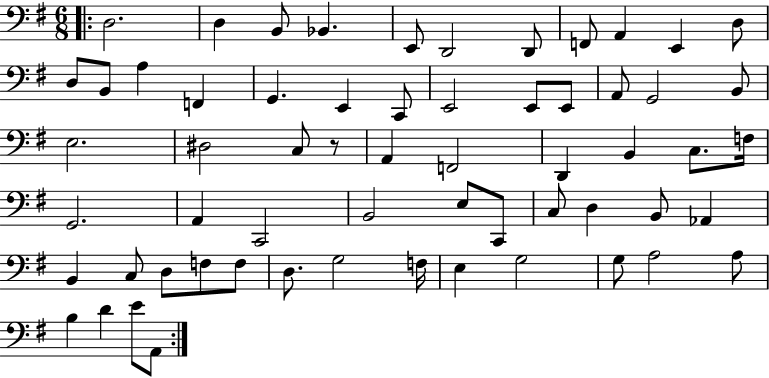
X:1
T:
M:6/8
L:1/8
K:G clef=bass
|: D,6 | D,2 B,, _B,,3 | E,, D,,4 D,, | =F,, A,,2 E,,2 D, |
D, B,, A,2 =F,,2 | G,,3 E,,2 C,, | E,,4 E,, E,, | A,, G,,4 B,, |
E,6 | ^D,4 C, z | A,,2 =F,,4 | D,,2 B,,2 C,3/2 =F,/2 |
G,,6 | A,,2 C,,4 | B,,4 E, C,, | C, D,2 B,, _A,,2 |
B,,2 C, D, =F, =F, | D,3/2 G,4 =F,/2 | E,2 G,4 | G, A,4 A, |
B,2 D2 E A,, :|